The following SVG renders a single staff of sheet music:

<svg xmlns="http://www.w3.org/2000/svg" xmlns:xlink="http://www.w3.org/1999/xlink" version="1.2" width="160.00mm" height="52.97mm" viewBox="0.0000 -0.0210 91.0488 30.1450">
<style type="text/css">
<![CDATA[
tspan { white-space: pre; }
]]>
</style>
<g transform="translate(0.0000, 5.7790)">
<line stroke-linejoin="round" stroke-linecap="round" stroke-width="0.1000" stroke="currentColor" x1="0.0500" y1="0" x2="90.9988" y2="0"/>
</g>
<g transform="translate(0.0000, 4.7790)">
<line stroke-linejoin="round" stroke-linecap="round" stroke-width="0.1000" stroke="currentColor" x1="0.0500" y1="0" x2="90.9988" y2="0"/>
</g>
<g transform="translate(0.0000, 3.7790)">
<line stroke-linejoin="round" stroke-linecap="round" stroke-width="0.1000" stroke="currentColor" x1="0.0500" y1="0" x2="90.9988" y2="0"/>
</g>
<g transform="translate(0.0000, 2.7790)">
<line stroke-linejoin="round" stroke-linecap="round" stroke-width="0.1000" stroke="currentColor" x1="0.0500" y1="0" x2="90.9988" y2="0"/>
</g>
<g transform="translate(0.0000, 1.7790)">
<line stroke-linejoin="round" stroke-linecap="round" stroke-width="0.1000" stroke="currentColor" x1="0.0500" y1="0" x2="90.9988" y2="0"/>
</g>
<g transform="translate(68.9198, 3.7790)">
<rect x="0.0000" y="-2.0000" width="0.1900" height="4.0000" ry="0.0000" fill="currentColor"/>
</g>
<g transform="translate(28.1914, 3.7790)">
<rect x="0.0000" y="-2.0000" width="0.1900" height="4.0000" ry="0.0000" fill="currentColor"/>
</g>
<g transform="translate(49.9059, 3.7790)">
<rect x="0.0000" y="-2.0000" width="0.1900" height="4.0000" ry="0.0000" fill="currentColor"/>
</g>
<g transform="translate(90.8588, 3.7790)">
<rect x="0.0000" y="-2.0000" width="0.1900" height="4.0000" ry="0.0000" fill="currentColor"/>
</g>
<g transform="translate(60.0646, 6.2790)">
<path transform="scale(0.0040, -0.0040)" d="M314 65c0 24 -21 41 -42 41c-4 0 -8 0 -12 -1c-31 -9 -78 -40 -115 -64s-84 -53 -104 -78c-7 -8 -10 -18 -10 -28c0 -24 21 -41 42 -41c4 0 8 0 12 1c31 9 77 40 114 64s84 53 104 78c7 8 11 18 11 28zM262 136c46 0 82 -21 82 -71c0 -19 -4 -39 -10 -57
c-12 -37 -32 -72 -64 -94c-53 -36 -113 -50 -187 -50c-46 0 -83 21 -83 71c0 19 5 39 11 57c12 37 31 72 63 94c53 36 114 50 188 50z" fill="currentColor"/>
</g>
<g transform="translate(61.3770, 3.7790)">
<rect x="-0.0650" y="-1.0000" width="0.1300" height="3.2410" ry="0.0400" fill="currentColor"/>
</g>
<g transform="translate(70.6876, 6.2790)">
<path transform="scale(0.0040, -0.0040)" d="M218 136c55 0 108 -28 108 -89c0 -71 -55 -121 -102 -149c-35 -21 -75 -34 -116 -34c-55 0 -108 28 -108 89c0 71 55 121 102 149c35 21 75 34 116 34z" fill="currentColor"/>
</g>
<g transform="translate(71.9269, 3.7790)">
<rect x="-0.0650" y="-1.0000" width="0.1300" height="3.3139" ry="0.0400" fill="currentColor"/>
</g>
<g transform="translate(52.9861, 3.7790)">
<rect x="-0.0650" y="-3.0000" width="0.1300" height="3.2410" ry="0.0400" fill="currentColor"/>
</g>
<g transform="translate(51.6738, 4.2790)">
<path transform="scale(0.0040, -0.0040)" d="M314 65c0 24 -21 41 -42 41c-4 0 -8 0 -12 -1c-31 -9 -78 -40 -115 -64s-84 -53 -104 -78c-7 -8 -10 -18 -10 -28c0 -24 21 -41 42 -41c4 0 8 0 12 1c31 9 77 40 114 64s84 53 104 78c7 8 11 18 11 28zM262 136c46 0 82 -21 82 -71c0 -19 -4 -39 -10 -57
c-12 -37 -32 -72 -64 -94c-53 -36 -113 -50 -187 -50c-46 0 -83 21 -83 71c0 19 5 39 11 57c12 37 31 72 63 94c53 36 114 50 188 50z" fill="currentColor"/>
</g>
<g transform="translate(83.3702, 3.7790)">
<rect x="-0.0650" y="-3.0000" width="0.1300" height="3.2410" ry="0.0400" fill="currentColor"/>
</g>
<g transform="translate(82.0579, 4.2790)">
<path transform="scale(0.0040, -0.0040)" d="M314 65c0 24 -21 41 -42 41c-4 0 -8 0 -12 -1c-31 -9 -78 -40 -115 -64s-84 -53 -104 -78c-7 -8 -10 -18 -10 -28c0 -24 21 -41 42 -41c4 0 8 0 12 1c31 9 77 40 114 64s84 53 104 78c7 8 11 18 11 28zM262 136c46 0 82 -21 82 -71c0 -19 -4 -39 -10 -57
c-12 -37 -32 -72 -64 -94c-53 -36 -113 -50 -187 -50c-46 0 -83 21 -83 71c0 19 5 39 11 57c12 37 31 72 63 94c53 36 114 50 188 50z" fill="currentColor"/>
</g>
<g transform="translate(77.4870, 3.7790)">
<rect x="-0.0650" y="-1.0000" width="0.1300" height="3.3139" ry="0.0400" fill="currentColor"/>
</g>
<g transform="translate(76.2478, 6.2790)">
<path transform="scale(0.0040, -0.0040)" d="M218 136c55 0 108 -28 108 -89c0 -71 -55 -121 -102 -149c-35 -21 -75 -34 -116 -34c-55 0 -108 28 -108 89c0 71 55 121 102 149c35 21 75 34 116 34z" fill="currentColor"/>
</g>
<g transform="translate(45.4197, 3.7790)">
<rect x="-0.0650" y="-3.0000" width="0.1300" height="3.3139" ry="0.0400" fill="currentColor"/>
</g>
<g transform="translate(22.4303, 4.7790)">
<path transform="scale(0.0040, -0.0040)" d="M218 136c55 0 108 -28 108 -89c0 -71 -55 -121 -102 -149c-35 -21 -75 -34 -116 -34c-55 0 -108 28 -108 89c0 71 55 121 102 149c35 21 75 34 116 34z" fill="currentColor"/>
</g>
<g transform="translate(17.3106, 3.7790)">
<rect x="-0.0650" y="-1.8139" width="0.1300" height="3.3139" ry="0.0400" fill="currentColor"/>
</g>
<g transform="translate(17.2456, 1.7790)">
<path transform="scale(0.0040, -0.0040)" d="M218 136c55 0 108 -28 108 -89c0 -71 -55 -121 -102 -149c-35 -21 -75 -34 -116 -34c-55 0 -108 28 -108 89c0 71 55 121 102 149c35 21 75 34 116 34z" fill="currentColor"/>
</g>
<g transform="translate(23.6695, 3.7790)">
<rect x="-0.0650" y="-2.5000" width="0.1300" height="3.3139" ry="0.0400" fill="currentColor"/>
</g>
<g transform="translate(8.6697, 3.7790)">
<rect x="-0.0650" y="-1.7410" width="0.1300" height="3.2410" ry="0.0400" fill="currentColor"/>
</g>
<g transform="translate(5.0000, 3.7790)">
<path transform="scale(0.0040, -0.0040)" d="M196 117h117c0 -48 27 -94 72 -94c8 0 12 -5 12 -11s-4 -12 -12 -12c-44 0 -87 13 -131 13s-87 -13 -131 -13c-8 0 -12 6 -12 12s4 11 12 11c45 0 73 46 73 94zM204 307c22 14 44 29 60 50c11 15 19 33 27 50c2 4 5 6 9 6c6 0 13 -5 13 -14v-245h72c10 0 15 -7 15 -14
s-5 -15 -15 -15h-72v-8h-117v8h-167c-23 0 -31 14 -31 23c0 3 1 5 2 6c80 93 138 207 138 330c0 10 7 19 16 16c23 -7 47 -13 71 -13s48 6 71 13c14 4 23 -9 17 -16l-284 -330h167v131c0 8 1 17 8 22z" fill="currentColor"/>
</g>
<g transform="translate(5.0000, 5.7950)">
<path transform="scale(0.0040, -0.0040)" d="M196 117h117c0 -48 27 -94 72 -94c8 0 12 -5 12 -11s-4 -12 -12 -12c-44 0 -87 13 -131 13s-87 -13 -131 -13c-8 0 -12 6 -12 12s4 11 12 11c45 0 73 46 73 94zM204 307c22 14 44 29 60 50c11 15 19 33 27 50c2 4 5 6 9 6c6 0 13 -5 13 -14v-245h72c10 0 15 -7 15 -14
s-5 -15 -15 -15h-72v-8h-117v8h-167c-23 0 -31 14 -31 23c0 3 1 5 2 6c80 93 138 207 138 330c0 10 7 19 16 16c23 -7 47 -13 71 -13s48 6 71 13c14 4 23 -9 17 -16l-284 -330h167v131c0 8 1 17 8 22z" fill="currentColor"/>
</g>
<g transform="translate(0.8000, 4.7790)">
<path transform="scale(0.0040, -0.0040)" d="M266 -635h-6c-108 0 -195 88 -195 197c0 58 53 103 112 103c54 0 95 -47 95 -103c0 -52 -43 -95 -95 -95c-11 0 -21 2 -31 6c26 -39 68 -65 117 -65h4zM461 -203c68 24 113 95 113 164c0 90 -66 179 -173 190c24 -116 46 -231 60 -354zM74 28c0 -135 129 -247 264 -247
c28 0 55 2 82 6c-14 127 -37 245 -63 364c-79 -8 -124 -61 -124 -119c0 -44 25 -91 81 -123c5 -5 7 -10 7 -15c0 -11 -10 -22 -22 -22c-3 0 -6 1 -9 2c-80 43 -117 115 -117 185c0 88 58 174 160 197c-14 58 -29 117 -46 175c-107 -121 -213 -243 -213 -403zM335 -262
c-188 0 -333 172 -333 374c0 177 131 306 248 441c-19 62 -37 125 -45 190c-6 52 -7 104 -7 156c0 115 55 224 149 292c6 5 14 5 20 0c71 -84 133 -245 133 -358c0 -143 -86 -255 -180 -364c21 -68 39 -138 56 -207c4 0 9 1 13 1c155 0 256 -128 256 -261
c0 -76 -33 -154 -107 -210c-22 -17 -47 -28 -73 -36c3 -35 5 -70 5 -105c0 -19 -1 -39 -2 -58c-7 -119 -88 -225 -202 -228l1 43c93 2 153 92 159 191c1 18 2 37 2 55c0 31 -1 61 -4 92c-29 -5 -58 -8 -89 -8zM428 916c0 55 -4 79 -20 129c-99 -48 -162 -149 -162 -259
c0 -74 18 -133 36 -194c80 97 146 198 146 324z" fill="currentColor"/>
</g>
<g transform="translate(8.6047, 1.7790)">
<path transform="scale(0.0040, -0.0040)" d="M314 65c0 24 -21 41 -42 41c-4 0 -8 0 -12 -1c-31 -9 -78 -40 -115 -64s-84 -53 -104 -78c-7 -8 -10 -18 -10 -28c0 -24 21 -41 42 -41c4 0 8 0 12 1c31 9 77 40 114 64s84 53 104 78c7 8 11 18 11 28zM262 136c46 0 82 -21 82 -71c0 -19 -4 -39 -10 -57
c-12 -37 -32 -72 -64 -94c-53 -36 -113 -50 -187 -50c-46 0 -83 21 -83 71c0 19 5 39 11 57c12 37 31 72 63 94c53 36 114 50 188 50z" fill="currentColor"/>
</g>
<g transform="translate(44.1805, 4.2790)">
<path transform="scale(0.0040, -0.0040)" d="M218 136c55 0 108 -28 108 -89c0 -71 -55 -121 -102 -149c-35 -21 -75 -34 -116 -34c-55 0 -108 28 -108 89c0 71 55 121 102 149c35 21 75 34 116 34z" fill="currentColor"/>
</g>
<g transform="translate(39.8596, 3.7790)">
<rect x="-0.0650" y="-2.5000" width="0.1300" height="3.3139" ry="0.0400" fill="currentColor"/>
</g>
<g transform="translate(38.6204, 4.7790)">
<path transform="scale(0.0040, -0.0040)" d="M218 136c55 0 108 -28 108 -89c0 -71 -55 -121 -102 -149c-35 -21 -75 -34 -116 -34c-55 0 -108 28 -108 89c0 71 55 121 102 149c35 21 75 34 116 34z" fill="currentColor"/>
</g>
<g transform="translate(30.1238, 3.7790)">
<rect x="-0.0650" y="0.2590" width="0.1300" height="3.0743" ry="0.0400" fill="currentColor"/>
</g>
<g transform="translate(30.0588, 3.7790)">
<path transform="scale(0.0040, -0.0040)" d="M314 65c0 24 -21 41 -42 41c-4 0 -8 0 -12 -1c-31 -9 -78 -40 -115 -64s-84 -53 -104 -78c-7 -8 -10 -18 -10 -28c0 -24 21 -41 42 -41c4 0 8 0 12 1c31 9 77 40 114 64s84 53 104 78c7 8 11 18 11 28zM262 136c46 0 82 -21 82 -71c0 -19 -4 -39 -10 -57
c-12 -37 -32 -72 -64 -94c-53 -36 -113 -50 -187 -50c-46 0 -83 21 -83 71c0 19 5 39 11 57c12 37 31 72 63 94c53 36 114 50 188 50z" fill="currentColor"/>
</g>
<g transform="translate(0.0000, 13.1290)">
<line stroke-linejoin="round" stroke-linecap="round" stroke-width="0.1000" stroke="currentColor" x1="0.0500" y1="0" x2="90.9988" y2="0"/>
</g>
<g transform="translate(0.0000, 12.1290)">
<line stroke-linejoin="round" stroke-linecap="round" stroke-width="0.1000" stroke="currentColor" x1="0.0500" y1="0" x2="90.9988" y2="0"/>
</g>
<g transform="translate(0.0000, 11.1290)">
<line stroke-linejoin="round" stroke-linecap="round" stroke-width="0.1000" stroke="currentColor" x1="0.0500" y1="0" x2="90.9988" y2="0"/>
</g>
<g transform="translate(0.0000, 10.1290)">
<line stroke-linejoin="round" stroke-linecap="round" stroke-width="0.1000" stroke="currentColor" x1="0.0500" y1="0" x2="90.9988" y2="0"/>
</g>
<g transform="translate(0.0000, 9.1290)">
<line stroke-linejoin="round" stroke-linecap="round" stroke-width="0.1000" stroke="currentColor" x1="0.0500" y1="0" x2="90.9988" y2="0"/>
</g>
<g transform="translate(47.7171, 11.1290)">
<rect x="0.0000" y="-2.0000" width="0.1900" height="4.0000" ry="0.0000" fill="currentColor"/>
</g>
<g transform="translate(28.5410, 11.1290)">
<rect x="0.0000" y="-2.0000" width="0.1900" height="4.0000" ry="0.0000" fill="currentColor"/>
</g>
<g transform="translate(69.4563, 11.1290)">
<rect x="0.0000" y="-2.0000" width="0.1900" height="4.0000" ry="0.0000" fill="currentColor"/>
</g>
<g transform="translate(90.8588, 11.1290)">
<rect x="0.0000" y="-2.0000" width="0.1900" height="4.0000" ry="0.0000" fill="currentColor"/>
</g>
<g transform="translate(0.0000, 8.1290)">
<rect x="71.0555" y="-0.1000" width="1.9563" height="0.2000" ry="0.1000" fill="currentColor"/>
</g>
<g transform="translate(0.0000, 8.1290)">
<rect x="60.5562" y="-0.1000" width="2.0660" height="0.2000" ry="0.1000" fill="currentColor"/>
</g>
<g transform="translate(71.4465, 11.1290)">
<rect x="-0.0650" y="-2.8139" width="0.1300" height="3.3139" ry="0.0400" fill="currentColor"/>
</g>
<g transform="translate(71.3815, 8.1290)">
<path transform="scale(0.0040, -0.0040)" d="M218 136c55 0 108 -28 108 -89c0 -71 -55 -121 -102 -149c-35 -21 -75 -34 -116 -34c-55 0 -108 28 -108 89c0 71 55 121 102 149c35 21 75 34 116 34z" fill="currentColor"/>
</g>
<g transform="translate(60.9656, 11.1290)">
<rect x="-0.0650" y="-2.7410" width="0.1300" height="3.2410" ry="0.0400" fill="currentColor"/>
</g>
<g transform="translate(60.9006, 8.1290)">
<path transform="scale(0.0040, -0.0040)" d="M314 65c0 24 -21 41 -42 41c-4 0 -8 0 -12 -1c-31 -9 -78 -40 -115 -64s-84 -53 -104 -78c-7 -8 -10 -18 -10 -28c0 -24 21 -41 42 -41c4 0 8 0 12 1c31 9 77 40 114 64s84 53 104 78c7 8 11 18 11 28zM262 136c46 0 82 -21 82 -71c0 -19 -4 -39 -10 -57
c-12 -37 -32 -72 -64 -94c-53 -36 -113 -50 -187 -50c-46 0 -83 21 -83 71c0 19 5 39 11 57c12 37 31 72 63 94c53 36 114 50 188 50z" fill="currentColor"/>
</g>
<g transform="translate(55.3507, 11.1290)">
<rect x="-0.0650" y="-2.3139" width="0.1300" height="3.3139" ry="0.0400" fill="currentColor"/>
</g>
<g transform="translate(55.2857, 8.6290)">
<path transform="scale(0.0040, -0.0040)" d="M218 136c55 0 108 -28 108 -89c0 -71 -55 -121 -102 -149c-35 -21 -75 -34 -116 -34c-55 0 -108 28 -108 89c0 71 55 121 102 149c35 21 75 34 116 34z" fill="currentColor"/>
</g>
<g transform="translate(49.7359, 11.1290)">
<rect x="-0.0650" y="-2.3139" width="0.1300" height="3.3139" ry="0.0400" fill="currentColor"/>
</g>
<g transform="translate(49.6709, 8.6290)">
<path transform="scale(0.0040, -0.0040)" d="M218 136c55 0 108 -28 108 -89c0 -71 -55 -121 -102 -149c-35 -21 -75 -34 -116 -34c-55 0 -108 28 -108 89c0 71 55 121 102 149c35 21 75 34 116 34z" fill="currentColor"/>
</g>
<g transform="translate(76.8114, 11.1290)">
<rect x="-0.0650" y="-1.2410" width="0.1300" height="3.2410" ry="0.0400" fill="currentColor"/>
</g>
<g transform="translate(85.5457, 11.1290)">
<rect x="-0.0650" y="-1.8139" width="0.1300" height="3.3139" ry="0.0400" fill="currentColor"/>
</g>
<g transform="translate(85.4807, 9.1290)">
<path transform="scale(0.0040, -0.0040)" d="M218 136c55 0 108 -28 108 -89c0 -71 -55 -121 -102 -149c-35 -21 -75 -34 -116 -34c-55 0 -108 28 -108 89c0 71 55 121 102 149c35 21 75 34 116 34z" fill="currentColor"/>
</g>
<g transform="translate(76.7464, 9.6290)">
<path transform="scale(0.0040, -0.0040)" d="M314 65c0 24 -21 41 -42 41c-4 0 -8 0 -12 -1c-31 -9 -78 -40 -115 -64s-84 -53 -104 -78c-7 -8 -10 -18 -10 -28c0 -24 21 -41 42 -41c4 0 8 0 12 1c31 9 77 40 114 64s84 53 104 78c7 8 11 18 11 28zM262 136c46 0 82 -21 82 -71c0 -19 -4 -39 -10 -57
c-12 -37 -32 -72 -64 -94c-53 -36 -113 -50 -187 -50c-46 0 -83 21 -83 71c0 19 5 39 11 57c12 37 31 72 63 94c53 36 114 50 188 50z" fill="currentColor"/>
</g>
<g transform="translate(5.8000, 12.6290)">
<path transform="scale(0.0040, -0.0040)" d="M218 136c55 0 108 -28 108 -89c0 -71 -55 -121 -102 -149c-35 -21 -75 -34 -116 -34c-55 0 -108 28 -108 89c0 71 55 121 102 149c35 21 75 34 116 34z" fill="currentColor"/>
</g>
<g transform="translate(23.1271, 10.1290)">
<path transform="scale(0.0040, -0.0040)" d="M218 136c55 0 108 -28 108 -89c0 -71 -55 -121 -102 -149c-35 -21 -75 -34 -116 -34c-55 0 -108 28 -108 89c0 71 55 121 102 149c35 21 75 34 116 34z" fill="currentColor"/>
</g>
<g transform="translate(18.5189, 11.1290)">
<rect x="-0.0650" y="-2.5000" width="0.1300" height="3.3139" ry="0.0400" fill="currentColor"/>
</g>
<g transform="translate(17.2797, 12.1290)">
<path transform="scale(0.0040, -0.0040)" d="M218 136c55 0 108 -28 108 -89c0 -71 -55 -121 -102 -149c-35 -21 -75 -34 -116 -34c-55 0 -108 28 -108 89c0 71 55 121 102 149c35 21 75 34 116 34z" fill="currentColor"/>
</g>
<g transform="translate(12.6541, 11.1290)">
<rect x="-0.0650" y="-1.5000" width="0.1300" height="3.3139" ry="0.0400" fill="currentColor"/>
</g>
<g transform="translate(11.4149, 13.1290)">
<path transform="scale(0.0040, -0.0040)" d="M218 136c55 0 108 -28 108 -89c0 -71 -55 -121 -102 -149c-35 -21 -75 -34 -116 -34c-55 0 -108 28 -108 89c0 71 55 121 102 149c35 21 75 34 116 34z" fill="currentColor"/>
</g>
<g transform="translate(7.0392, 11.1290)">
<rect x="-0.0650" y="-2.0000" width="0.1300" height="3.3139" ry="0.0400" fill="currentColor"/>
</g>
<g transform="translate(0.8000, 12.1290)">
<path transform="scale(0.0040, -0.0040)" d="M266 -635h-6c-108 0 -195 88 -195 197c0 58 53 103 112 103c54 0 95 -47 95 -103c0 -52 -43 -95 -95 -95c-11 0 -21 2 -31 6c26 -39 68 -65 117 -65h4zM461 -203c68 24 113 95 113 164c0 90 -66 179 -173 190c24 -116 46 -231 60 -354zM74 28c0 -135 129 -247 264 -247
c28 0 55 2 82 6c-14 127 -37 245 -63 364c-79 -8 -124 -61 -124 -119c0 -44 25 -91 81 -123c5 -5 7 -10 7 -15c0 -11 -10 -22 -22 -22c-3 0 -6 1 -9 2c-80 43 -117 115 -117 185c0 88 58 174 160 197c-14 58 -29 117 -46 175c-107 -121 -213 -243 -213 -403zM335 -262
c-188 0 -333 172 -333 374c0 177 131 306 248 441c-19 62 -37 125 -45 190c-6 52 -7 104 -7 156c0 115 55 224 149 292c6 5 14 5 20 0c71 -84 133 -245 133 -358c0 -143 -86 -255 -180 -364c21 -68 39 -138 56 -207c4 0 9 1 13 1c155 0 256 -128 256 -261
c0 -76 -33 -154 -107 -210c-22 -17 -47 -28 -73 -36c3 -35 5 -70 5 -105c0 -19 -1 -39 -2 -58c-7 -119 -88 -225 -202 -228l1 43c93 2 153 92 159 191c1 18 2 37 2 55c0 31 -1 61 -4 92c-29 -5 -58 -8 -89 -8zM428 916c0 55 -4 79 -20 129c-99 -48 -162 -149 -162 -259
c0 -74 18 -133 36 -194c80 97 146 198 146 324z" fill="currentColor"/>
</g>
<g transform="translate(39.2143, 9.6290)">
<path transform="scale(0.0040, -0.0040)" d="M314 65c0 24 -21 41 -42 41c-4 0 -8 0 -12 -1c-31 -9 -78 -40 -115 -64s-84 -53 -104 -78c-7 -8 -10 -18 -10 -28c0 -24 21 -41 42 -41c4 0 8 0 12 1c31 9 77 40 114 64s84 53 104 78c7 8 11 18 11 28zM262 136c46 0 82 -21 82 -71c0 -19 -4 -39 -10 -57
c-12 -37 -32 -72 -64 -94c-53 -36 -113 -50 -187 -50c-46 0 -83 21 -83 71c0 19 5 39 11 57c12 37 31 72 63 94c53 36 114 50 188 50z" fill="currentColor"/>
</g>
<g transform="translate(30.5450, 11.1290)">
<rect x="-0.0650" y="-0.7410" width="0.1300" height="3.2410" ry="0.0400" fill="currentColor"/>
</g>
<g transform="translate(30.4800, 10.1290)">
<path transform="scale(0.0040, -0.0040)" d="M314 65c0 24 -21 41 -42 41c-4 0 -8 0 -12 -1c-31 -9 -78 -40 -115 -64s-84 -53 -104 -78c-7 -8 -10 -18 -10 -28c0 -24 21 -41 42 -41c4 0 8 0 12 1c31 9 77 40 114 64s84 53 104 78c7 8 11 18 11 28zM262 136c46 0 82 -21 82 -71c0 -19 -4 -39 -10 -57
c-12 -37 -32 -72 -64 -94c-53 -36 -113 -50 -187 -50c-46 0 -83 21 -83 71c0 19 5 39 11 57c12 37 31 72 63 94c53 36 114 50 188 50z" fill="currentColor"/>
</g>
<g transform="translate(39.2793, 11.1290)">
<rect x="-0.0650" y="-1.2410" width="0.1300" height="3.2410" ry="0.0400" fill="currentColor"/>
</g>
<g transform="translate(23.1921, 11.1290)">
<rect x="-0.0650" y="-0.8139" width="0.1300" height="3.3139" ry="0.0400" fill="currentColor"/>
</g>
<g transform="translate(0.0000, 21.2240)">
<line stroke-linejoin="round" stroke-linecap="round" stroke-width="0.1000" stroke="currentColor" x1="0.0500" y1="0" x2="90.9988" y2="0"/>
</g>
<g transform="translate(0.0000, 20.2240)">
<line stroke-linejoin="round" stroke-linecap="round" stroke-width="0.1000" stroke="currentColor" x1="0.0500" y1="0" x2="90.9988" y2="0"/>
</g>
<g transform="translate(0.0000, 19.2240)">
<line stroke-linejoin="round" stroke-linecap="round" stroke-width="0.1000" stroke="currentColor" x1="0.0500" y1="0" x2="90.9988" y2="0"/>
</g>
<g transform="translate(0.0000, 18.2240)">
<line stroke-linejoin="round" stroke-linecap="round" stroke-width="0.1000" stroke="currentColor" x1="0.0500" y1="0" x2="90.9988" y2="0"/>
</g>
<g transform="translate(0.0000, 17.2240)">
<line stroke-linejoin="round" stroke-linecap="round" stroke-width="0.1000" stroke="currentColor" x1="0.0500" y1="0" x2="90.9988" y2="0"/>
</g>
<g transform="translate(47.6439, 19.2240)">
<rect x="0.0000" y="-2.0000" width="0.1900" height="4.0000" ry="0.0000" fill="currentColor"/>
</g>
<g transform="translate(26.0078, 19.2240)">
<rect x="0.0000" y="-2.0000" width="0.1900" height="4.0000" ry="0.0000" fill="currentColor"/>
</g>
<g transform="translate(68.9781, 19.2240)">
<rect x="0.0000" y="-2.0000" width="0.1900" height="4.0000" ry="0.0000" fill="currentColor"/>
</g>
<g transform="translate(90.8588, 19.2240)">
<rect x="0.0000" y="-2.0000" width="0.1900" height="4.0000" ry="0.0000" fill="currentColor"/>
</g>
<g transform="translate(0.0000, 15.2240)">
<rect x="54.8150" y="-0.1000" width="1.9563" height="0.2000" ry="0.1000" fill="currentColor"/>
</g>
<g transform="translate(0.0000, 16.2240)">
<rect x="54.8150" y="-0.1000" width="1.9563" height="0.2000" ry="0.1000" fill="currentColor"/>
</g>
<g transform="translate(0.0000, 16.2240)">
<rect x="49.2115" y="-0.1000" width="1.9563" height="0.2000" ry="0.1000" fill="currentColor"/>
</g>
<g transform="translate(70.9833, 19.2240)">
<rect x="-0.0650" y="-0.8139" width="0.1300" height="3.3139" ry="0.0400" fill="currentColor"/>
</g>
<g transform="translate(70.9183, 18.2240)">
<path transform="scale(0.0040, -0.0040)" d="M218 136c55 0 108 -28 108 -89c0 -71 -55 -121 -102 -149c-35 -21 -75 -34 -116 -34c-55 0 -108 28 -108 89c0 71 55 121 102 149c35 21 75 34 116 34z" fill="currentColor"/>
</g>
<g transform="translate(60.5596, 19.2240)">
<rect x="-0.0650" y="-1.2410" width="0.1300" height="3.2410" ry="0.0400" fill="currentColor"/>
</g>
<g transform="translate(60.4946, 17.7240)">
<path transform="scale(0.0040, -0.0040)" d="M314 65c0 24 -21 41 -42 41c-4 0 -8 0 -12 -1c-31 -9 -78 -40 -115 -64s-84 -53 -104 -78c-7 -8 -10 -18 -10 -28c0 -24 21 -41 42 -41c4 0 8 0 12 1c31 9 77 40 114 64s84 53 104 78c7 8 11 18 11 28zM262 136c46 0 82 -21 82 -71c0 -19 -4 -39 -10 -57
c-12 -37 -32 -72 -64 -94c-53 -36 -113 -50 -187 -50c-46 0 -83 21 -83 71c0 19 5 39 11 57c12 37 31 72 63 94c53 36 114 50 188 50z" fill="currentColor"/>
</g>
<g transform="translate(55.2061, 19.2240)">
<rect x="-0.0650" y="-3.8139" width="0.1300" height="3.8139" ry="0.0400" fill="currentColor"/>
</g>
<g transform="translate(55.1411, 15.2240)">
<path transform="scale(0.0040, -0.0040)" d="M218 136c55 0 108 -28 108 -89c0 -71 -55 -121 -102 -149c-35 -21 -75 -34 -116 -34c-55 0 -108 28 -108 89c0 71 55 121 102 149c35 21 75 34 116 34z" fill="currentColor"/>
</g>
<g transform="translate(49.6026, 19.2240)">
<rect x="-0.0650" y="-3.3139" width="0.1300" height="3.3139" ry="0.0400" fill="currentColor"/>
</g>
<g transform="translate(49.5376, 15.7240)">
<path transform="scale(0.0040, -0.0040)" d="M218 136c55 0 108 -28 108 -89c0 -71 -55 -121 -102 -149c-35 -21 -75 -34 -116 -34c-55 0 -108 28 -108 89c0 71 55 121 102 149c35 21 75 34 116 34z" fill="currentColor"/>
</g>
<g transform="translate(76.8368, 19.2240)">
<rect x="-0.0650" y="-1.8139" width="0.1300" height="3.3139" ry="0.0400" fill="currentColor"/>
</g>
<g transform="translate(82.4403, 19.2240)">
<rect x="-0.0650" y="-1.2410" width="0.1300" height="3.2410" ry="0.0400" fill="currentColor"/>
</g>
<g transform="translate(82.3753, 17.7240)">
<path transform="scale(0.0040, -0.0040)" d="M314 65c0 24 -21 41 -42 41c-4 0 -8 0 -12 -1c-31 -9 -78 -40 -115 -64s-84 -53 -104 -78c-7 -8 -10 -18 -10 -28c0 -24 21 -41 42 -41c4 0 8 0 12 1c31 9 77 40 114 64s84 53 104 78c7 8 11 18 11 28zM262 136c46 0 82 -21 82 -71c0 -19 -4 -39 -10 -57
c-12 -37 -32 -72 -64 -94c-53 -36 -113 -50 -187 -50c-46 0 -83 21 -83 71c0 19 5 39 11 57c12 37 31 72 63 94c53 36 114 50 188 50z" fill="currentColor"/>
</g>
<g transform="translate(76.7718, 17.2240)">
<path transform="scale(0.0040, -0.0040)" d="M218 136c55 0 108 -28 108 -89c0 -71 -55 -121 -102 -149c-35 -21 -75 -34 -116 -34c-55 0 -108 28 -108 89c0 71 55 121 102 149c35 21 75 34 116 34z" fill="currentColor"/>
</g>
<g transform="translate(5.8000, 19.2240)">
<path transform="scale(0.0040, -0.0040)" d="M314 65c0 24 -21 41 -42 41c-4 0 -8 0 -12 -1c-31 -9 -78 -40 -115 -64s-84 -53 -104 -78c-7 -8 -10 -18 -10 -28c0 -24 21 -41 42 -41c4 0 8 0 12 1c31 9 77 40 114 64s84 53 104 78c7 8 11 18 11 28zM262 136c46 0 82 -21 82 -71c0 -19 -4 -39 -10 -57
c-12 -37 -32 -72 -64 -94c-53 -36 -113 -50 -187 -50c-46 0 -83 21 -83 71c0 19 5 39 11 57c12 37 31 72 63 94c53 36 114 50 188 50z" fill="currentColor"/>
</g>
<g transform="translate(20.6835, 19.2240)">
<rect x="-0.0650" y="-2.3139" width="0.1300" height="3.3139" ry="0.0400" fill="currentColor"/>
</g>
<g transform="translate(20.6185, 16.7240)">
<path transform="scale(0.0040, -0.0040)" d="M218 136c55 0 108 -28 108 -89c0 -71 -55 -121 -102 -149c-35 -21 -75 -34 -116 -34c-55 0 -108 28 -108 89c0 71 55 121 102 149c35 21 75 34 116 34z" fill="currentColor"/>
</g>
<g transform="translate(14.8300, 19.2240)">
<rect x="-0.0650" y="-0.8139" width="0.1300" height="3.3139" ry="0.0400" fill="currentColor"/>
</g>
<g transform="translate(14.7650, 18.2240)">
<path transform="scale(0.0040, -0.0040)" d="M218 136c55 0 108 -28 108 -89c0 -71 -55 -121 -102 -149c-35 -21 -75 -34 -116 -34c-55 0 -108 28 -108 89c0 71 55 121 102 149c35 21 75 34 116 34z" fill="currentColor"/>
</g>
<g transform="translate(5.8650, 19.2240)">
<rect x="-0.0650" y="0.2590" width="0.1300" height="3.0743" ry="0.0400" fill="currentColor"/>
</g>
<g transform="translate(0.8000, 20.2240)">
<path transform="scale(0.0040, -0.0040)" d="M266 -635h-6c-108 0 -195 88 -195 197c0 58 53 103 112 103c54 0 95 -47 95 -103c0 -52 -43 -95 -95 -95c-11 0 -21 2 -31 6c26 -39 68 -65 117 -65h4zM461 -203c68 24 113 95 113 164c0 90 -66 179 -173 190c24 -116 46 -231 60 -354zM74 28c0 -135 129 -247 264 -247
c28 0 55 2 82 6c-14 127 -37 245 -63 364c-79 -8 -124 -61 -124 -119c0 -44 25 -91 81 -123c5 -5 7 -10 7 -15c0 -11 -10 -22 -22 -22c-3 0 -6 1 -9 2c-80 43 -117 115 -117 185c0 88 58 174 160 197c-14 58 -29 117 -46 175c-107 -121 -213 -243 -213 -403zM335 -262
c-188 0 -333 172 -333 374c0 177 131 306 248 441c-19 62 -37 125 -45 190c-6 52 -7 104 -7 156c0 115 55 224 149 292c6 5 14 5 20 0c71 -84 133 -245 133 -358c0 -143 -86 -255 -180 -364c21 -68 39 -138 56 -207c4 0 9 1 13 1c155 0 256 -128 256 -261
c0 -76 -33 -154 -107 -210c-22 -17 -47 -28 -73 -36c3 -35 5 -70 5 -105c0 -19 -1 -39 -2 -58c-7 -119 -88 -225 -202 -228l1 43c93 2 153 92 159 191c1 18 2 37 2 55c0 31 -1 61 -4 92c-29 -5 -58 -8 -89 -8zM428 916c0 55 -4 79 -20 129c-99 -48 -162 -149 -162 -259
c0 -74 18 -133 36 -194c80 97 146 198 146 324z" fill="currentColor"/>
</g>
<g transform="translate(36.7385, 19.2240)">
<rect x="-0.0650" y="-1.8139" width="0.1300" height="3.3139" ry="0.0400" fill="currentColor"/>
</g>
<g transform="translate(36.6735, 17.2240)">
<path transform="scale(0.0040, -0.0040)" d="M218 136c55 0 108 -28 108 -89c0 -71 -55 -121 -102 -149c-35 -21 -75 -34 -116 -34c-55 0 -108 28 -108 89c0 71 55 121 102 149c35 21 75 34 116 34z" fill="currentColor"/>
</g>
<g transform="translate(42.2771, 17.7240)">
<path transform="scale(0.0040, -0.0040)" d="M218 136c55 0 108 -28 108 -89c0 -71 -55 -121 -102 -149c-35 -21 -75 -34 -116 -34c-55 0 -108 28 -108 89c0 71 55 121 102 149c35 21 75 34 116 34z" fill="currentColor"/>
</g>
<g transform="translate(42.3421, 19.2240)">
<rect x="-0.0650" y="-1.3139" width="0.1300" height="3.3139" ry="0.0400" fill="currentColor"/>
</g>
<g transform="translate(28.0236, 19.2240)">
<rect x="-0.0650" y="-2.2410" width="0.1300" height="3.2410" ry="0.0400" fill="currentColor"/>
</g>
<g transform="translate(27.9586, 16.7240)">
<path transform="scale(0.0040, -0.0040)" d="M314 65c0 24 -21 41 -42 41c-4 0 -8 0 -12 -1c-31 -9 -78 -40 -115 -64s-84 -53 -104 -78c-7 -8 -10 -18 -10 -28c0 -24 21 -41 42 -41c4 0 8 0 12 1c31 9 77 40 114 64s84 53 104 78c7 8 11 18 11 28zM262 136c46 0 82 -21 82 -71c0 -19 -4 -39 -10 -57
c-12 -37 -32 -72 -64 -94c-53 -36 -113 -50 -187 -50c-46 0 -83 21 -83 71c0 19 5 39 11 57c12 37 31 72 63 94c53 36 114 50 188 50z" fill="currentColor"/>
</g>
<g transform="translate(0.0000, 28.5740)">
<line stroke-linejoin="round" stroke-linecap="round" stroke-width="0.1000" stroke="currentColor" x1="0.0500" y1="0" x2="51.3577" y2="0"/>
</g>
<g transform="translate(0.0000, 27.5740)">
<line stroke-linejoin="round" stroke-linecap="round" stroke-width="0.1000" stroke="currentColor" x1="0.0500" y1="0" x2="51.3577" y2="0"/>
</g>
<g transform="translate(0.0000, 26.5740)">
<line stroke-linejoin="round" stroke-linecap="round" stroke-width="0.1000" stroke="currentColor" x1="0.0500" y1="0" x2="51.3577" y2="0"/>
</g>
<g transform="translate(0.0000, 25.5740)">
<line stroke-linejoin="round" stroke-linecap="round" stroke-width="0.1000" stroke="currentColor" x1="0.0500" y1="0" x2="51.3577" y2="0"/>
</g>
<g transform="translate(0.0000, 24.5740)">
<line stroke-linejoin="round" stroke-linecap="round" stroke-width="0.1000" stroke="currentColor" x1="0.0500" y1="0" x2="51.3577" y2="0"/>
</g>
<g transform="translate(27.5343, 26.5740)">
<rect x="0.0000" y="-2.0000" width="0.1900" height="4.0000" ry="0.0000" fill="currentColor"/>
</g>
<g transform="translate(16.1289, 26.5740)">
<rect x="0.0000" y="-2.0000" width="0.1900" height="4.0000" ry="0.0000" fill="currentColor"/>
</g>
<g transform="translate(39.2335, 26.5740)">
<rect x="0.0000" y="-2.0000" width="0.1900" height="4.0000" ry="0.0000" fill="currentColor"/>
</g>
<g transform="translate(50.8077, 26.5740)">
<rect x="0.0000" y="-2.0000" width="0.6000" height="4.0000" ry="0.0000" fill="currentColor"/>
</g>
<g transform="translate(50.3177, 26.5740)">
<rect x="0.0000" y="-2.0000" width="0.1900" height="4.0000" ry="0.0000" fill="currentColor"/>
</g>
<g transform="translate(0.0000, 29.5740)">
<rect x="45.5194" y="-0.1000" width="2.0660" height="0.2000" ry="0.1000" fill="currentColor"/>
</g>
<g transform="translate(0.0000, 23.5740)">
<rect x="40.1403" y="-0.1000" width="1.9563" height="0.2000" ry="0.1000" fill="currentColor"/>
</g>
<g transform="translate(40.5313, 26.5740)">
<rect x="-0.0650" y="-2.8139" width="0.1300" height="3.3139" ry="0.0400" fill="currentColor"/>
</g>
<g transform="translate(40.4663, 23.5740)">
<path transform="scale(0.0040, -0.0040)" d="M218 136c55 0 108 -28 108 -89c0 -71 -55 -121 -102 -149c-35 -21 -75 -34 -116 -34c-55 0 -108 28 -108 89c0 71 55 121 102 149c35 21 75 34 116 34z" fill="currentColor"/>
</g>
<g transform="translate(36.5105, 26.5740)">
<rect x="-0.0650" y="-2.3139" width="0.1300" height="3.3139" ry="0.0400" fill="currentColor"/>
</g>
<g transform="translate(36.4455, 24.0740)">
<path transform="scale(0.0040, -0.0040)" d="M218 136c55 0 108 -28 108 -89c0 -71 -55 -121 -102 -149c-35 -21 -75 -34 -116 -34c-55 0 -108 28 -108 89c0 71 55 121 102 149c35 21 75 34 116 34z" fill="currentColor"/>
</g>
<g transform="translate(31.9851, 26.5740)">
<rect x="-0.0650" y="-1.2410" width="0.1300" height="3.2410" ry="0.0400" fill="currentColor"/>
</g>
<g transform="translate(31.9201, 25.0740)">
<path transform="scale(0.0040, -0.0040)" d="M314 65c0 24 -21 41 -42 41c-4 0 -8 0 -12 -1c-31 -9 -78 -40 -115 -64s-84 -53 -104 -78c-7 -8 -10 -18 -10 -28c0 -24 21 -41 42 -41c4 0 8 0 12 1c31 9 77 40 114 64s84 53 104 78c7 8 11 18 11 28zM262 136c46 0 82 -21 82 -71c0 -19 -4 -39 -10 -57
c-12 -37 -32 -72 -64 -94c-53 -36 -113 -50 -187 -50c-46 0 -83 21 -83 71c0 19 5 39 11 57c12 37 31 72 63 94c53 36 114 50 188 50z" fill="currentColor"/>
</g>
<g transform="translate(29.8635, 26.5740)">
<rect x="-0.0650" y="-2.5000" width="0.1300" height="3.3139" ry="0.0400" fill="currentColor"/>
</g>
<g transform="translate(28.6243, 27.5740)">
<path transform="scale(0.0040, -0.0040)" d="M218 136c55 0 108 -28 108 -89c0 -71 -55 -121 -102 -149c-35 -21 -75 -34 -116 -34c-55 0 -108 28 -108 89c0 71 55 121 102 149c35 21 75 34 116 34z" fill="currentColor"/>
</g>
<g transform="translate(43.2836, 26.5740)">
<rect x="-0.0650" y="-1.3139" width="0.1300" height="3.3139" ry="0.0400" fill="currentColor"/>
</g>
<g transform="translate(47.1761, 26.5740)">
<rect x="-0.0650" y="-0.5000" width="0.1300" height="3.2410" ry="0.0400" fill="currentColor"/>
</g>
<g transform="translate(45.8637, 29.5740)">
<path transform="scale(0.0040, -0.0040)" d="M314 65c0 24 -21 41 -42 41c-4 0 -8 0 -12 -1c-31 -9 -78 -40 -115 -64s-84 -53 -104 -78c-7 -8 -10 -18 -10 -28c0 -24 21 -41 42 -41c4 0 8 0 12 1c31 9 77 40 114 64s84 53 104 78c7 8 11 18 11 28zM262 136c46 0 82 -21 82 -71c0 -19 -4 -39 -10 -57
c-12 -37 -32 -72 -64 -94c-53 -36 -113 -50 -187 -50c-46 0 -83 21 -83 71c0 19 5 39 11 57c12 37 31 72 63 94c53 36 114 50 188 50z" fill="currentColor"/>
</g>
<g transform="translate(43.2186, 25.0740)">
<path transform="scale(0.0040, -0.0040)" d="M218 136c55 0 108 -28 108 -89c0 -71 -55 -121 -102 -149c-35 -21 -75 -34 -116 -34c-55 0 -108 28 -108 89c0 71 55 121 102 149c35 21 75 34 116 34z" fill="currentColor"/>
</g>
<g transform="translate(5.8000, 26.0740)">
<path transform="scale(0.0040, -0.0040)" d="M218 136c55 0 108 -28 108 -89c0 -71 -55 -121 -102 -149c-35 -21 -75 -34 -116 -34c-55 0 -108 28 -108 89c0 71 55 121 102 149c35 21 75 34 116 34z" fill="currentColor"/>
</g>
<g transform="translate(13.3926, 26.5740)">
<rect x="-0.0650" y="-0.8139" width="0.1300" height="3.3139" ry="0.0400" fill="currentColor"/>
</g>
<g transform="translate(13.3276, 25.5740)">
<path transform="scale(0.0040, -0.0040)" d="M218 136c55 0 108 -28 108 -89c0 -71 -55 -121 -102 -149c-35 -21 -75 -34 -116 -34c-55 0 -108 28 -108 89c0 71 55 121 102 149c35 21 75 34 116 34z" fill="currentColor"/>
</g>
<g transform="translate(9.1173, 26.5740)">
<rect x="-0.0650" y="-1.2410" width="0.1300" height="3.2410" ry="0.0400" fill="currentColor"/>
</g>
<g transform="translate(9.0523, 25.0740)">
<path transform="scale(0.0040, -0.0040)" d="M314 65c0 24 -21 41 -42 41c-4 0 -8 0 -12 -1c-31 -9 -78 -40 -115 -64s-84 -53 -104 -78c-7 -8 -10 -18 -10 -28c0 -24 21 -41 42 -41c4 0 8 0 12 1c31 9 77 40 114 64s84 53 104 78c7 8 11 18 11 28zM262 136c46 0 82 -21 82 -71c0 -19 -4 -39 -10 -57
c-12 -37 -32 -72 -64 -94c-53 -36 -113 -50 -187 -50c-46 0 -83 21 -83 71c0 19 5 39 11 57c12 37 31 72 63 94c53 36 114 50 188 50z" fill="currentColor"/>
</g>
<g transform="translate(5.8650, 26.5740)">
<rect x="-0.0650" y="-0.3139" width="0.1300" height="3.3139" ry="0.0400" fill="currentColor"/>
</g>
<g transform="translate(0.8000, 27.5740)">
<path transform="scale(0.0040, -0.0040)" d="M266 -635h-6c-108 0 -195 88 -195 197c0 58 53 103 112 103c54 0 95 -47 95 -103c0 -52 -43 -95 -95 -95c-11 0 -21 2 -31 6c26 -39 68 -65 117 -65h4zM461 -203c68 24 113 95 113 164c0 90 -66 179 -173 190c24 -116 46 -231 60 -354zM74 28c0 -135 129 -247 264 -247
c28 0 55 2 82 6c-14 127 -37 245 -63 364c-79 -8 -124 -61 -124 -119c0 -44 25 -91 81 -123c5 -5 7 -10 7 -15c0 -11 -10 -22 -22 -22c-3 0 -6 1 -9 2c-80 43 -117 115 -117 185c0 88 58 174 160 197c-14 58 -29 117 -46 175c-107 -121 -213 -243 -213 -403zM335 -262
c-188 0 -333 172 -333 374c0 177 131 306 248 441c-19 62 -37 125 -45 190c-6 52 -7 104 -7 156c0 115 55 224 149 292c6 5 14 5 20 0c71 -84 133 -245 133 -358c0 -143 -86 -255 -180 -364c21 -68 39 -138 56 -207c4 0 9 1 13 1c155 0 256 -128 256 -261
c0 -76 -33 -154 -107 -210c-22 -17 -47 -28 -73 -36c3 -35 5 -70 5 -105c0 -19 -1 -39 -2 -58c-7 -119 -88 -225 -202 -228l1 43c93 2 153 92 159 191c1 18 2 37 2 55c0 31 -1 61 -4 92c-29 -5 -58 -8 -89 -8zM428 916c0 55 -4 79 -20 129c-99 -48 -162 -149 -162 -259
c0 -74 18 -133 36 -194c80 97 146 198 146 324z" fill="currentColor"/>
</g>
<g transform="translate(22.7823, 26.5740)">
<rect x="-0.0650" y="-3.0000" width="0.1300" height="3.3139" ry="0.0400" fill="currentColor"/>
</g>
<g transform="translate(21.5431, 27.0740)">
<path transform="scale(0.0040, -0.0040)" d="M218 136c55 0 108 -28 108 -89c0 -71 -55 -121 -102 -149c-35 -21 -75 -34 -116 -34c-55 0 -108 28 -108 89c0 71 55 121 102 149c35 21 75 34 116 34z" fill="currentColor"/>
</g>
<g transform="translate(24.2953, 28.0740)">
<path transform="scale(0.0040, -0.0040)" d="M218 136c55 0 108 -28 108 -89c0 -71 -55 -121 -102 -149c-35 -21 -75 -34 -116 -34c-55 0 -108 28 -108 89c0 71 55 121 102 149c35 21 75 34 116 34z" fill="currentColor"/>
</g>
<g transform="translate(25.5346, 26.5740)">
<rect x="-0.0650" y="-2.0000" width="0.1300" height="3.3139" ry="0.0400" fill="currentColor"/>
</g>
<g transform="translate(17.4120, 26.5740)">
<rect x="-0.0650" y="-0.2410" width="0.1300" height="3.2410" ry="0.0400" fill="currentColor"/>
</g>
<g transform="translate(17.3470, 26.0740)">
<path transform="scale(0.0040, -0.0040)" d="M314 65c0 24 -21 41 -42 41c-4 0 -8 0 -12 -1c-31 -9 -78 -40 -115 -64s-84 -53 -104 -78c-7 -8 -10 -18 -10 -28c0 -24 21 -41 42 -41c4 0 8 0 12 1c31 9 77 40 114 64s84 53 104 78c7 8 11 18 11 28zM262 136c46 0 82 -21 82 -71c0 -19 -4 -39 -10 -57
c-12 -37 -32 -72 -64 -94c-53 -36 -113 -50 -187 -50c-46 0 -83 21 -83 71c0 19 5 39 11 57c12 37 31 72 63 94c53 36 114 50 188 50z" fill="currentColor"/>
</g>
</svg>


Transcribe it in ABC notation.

X:1
T:
M:4/4
L:1/8
K:C
f4 f2 G2 | B4 G2 A2 | A4 D4 | D2 D2 A4 |
F2 E2 G2 d2 | d4 e4 | g2 g2 a4 | a2 e4 f2 |
B4 d2 g2 | g4 f2 e2 | b2 c'2 e4 | d2 f2 e4 |
c2 e4 d2 | c4 A2 F2 | G2 e4 g2 | a2 e2 C4 |]